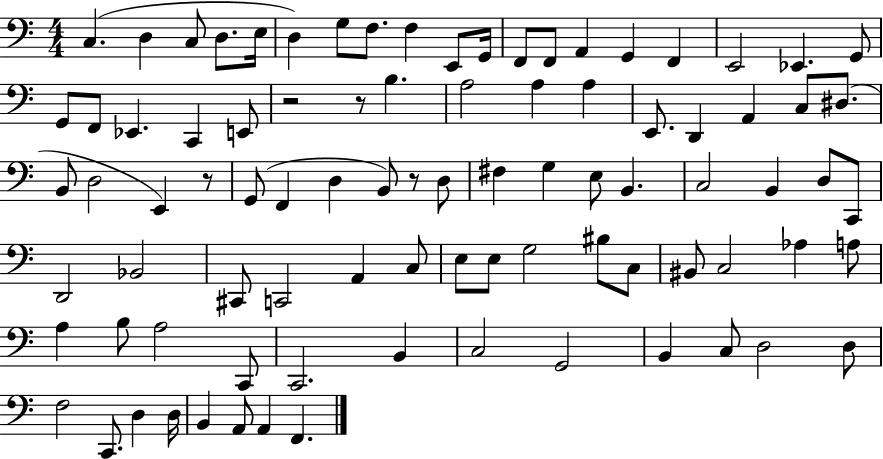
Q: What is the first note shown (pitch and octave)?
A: C3